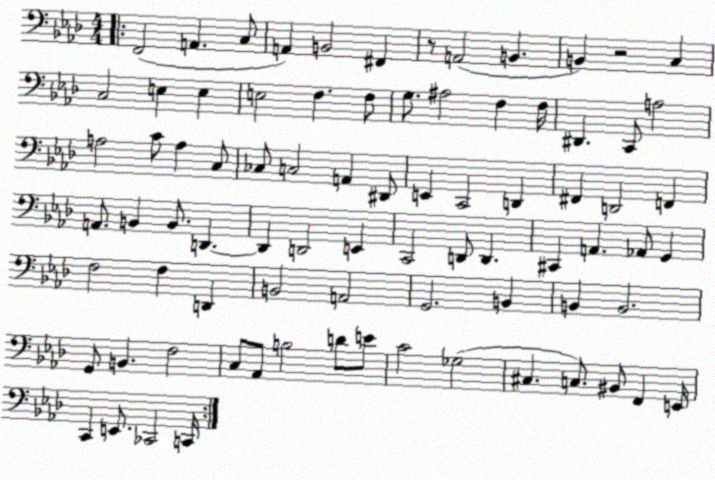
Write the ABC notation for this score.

X:1
T:
M:4/4
L:1/8
K:Ab clef=bass
|: (F,,4 =A,,3 C, | =A,,2) =B,,4 ^F,,2 | z (=A,,4 =B,,3 | =B,,2) z4 C,2 |
C,4 =E,2 =E,2 | =E,4 F,3 F, | G,3/2 ^A,4 F,2 F,/2 | ^D,,3 C,, =A,4 |
=A,4 C =A,2 C, | _C, =C,4 =A,,2 ^D,, | =E,,2 C,,4 =D,,2 | ^F,,2 =D,,4 =F,,2 |
=A,,3/2 =B,,2 =B,,3/2 =D,,3- | =D,,2 =D,,4 =E,,2 | C,,4 =D,, =D,,3 | ^C,,2 =A,,3 _A,, G,,2 |
F,4 F,2 =D,,2 | =B,,4 =A,,4 | G,,6 =B,,2 | =B,,2 =B,,6 |
G,, =B,,3 F,4 | C, A,, =B,4 =D =E | C4 (_G,4 | ^C,3 =C,3/2) ^B,, F,,2 =E,,/2 |
C,,2 =E,,3/2 _C,,4 =C,,/2 :|